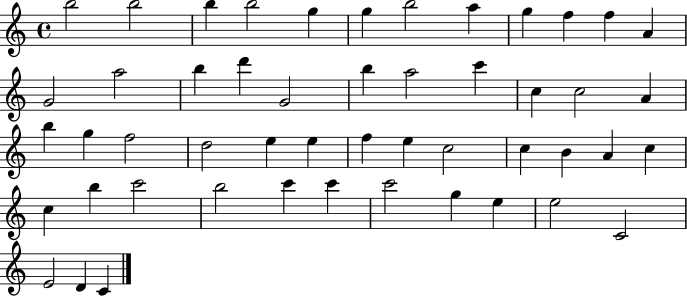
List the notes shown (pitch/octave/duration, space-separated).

B5/h B5/h B5/q B5/h G5/q G5/q B5/h A5/q G5/q F5/q F5/q A4/q G4/h A5/h B5/q D6/q G4/h B5/q A5/h C6/q C5/q C5/h A4/q B5/q G5/q F5/h D5/h E5/q E5/q F5/q E5/q C5/h C5/q B4/q A4/q C5/q C5/q B5/q C6/h B5/h C6/q C6/q C6/h G5/q E5/q E5/h C4/h E4/h D4/q C4/q